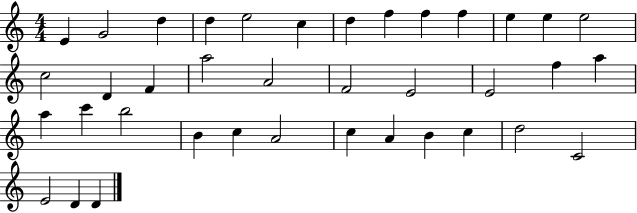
E4/q G4/h D5/q D5/q E5/h C5/q D5/q F5/q F5/q F5/q E5/q E5/q E5/h C5/h D4/q F4/q A5/h A4/h F4/h E4/h E4/h F5/q A5/q A5/q C6/q B5/h B4/q C5/q A4/h C5/q A4/q B4/q C5/q D5/h C4/h E4/h D4/q D4/q